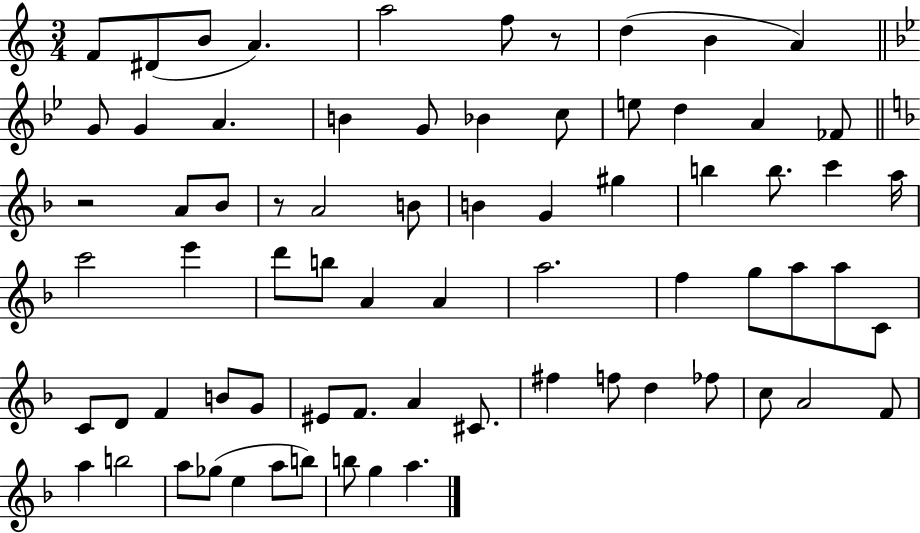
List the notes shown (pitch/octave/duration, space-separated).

F4/e D#4/e B4/e A4/q. A5/h F5/e R/e D5/q B4/q A4/q G4/e G4/q A4/q. B4/q G4/e Bb4/q C5/e E5/e D5/q A4/q Fb4/e R/h A4/e Bb4/e R/e A4/h B4/e B4/q G4/q G#5/q B5/q B5/e. C6/q A5/s C6/h E6/q D6/e B5/e A4/q A4/q A5/h. F5/q G5/e A5/e A5/e C4/e C4/e D4/e F4/q B4/e G4/e E#4/e F4/e. A4/q C#4/e. F#5/q F5/e D5/q Fb5/e C5/e A4/h F4/e A5/q B5/h A5/e Gb5/e E5/q A5/e B5/e B5/e G5/q A5/q.